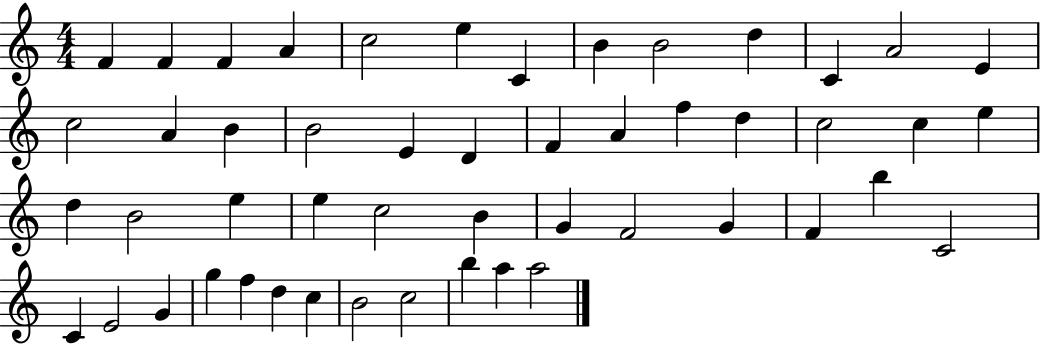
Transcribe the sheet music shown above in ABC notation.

X:1
T:
M:4/4
L:1/8
K:C
F2 F2 F2 A2 | c4 e2 C2 | B2 B4 d2 | C2 A4 E2 |
c4 A2 B2 | B4 E2 D2 | F2 A2 f2 d2 | c4 c2 e2 |
d2 B4 e2 | e2 c4 B2 | G2 F4 G2 | F2 b2 C4 |
C2 E4 G2 | g2 f2 d2 c2 | B4 c4 | b2 a2 a4 |]